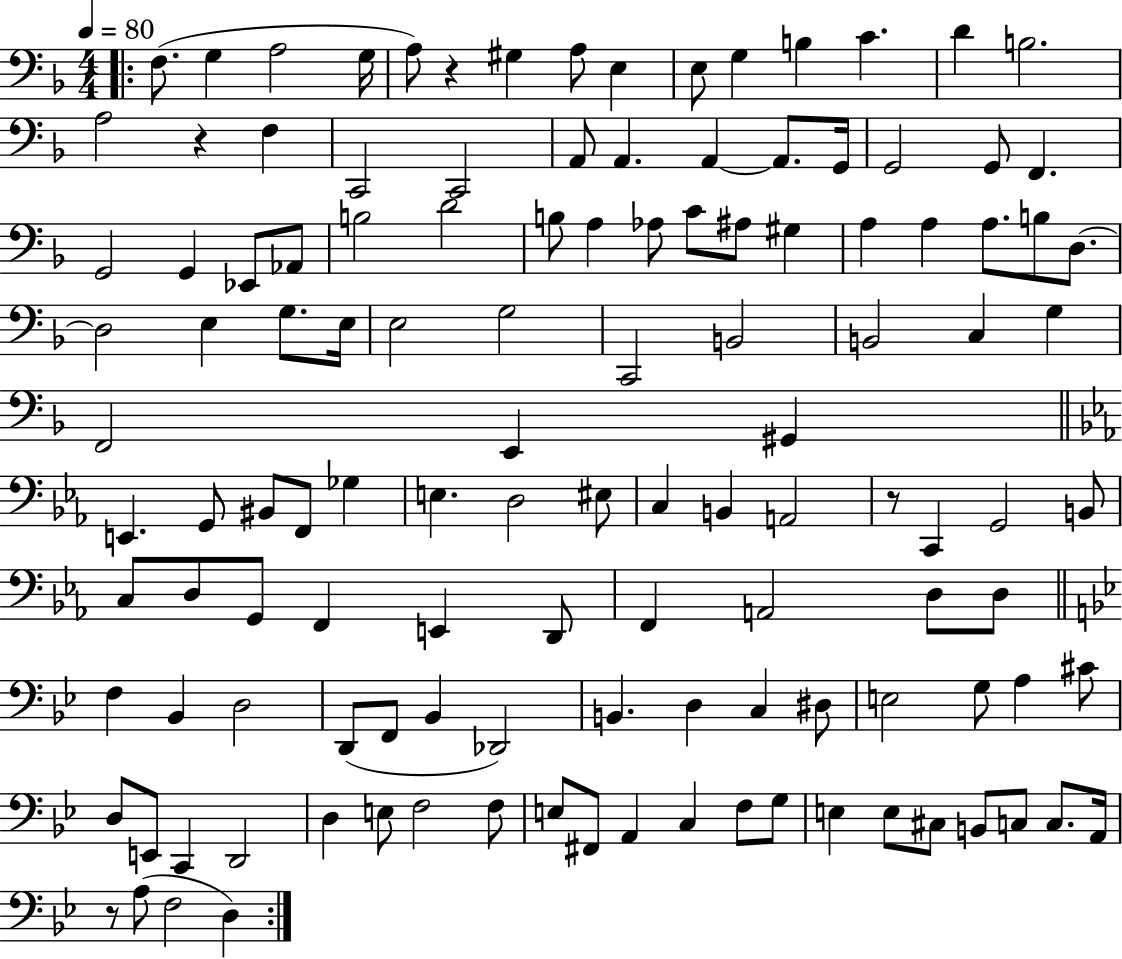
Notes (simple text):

F3/e. G3/q A3/h G3/s A3/e R/q G#3/q A3/e E3/q E3/e G3/q B3/q C4/q. D4/q B3/h. A3/h R/q F3/q C2/h C2/h A2/e A2/q. A2/q A2/e. G2/s G2/h G2/e F2/q. G2/h G2/q Eb2/e Ab2/e B3/h D4/h B3/e A3/q Ab3/e C4/e A#3/e G#3/q A3/q A3/q A3/e. B3/e D3/e. D3/h E3/q G3/e. E3/s E3/h G3/h C2/h B2/h B2/h C3/q G3/q F2/h E2/q G#2/q E2/q. G2/e B#2/e F2/e Gb3/q E3/q. D3/h E#3/e C3/q B2/q A2/h R/e C2/q G2/h B2/e C3/e D3/e G2/e F2/q E2/q D2/e F2/q A2/h D3/e D3/e F3/q Bb2/q D3/h D2/e F2/e Bb2/q Db2/h B2/q. D3/q C3/q D#3/e E3/h G3/e A3/q C#4/e D3/e E2/e C2/q D2/h D3/q E3/e F3/h F3/e E3/e F#2/e A2/q C3/q F3/e G3/e E3/q E3/e C#3/e B2/e C3/e C3/e. A2/s R/e A3/e F3/h D3/q